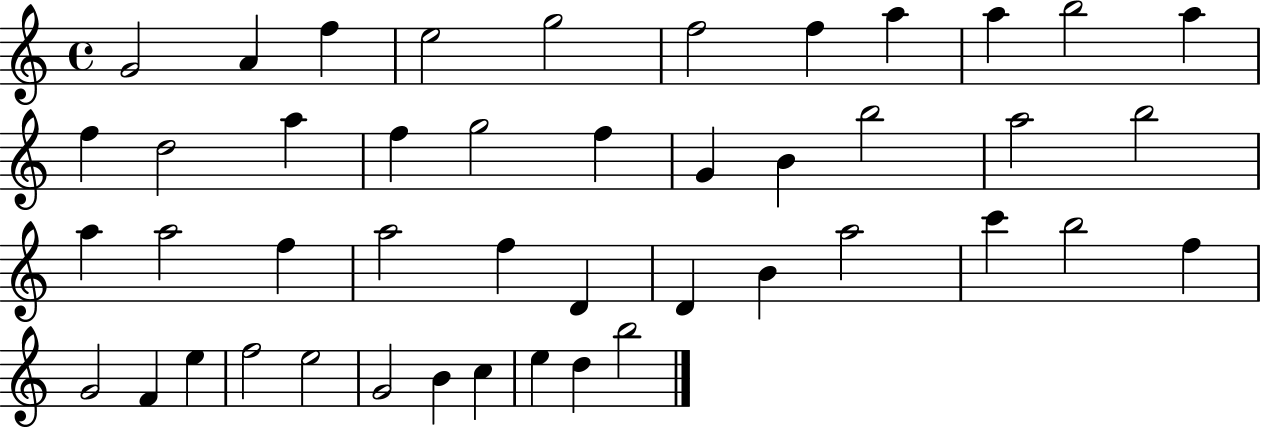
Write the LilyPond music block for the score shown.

{
  \clef treble
  \time 4/4
  \defaultTimeSignature
  \key c \major
  g'2 a'4 f''4 | e''2 g''2 | f''2 f''4 a''4 | a''4 b''2 a''4 | \break f''4 d''2 a''4 | f''4 g''2 f''4 | g'4 b'4 b''2 | a''2 b''2 | \break a''4 a''2 f''4 | a''2 f''4 d'4 | d'4 b'4 a''2 | c'''4 b''2 f''4 | \break g'2 f'4 e''4 | f''2 e''2 | g'2 b'4 c''4 | e''4 d''4 b''2 | \break \bar "|."
}